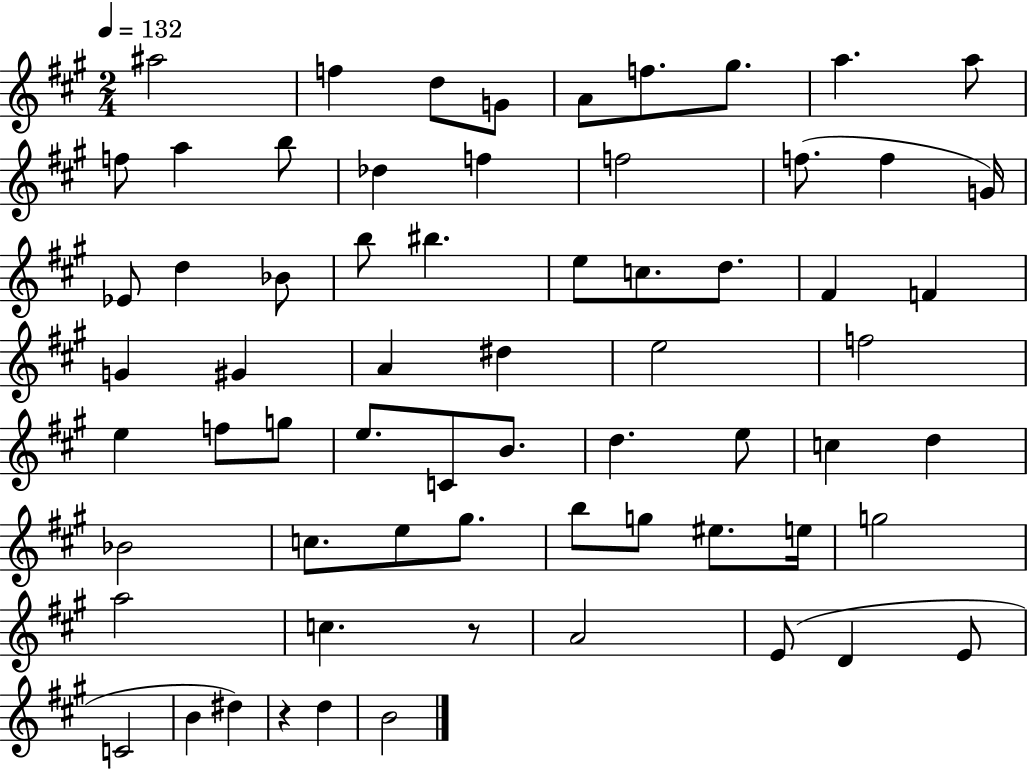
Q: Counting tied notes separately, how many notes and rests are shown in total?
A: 66